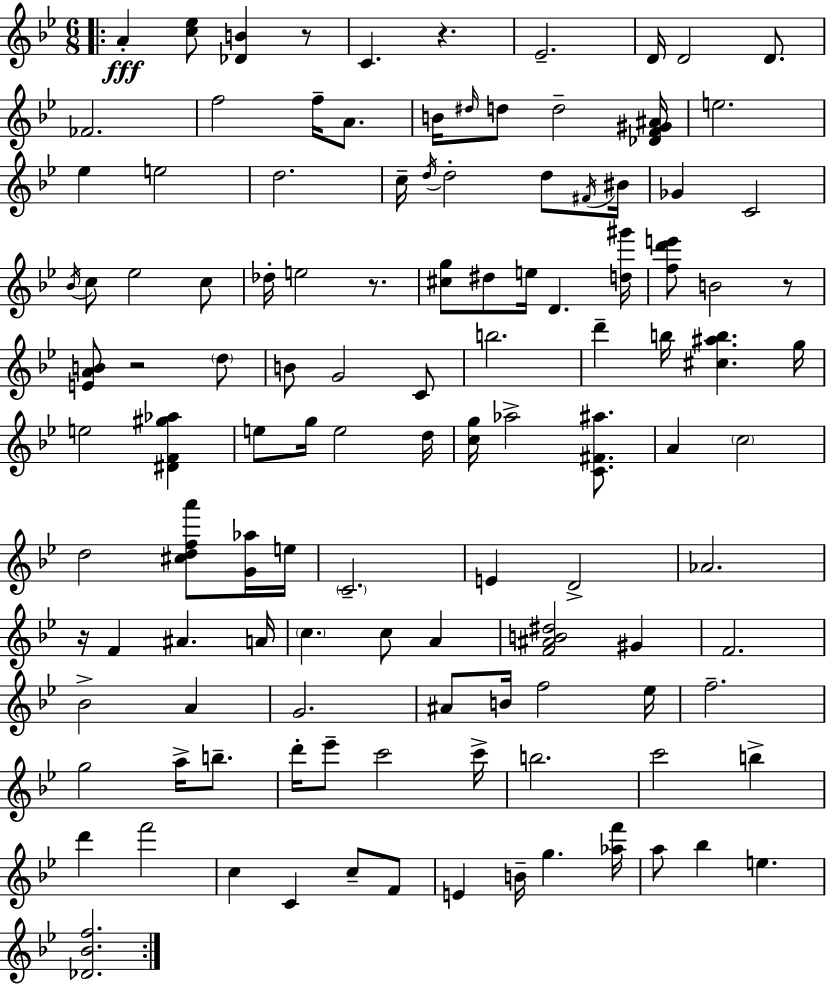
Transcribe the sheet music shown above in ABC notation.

X:1
T:
M:6/8
L:1/8
K:Gm
|: !fff!.A2 [ce] [_D=B]2 z | C3 z3 | !tenuto!E6 | D/2 D4 D3/2 |
_F6 | f4 !tenuto!f/2 A3/2 | =B/2 {^d/2} =d !tenuto!=d4 [_DF^G^A]/2 | =e6 |
e2 =e4 | d6 | !tenuto!c/2 {/d/2} .d4 d {/^F/2} ^B/2 | _G2 C4 |
{/B/2} c e4 c | ._d/2 =e4 z3/2 | [^cg] ^d =e/2 =D3 [=d^g']/2 | [fd'=e'] =B4 z |
[=EA=B] z4 d | =B G4 C | =b6 | !tenuto!d'2 =b/2 [^c^a=b]3 g/2 |
=e4 [^DF^g_a]2 | =e g/2 =e4 d/2 | [cg]/2 !accent!_a4 [C^F^a]3/2 | A2 c4 |
d4 [^cdfa'] [G_a]/2 =e/2 | !tenuto!C6 | =E2 !accent!D4 | _A6 |
z/2 F2 ^A3 =A/2 | c3 c A2 | [F^A=B^d]4 ^G2 | F6 |
!accent!B4 A2 | G6 | ^A =B/2 f4 e/2 | !tenuto!f6 |
g4 !accent!a/2 !tenuto!=b3/2 | .d'/2 !tenuto!e' c'4 !accent!c'/2 | =b6 | c'4 !accent!=b2 |
d'2 f'4 | c2 C2 !tenuto!c F | =E2 !tenuto!=B/2 g3 [_af']/2 | a b2 =e3 |
[_DBf]6 :|